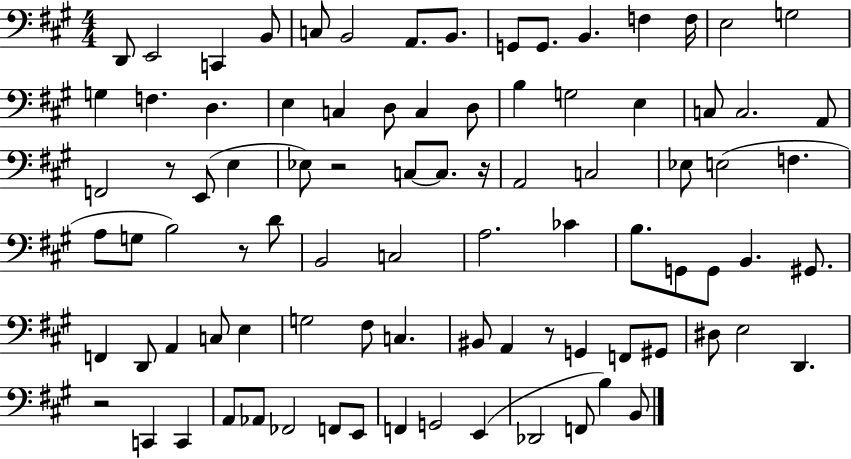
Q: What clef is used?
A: bass